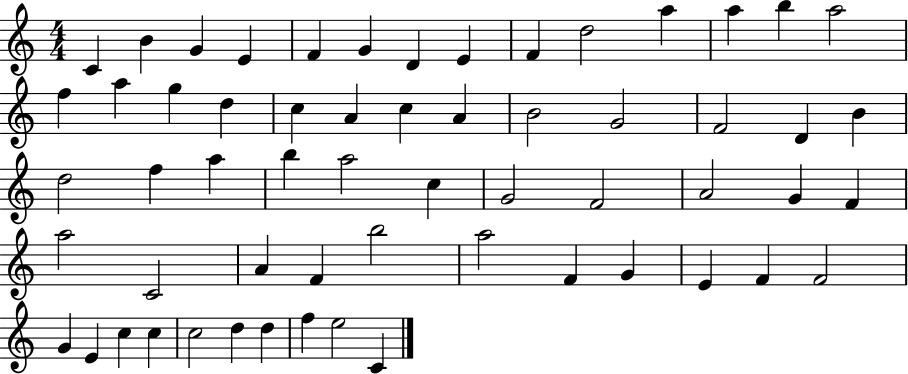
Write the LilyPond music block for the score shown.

{
  \clef treble
  \numericTimeSignature
  \time 4/4
  \key c \major
  c'4 b'4 g'4 e'4 | f'4 g'4 d'4 e'4 | f'4 d''2 a''4 | a''4 b''4 a''2 | \break f''4 a''4 g''4 d''4 | c''4 a'4 c''4 a'4 | b'2 g'2 | f'2 d'4 b'4 | \break d''2 f''4 a''4 | b''4 a''2 c''4 | g'2 f'2 | a'2 g'4 f'4 | \break a''2 c'2 | a'4 f'4 b''2 | a''2 f'4 g'4 | e'4 f'4 f'2 | \break g'4 e'4 c''4 c''4 | c''2 d''4 d''4 | f''4 e''2 c'4 | \bar "|."
}